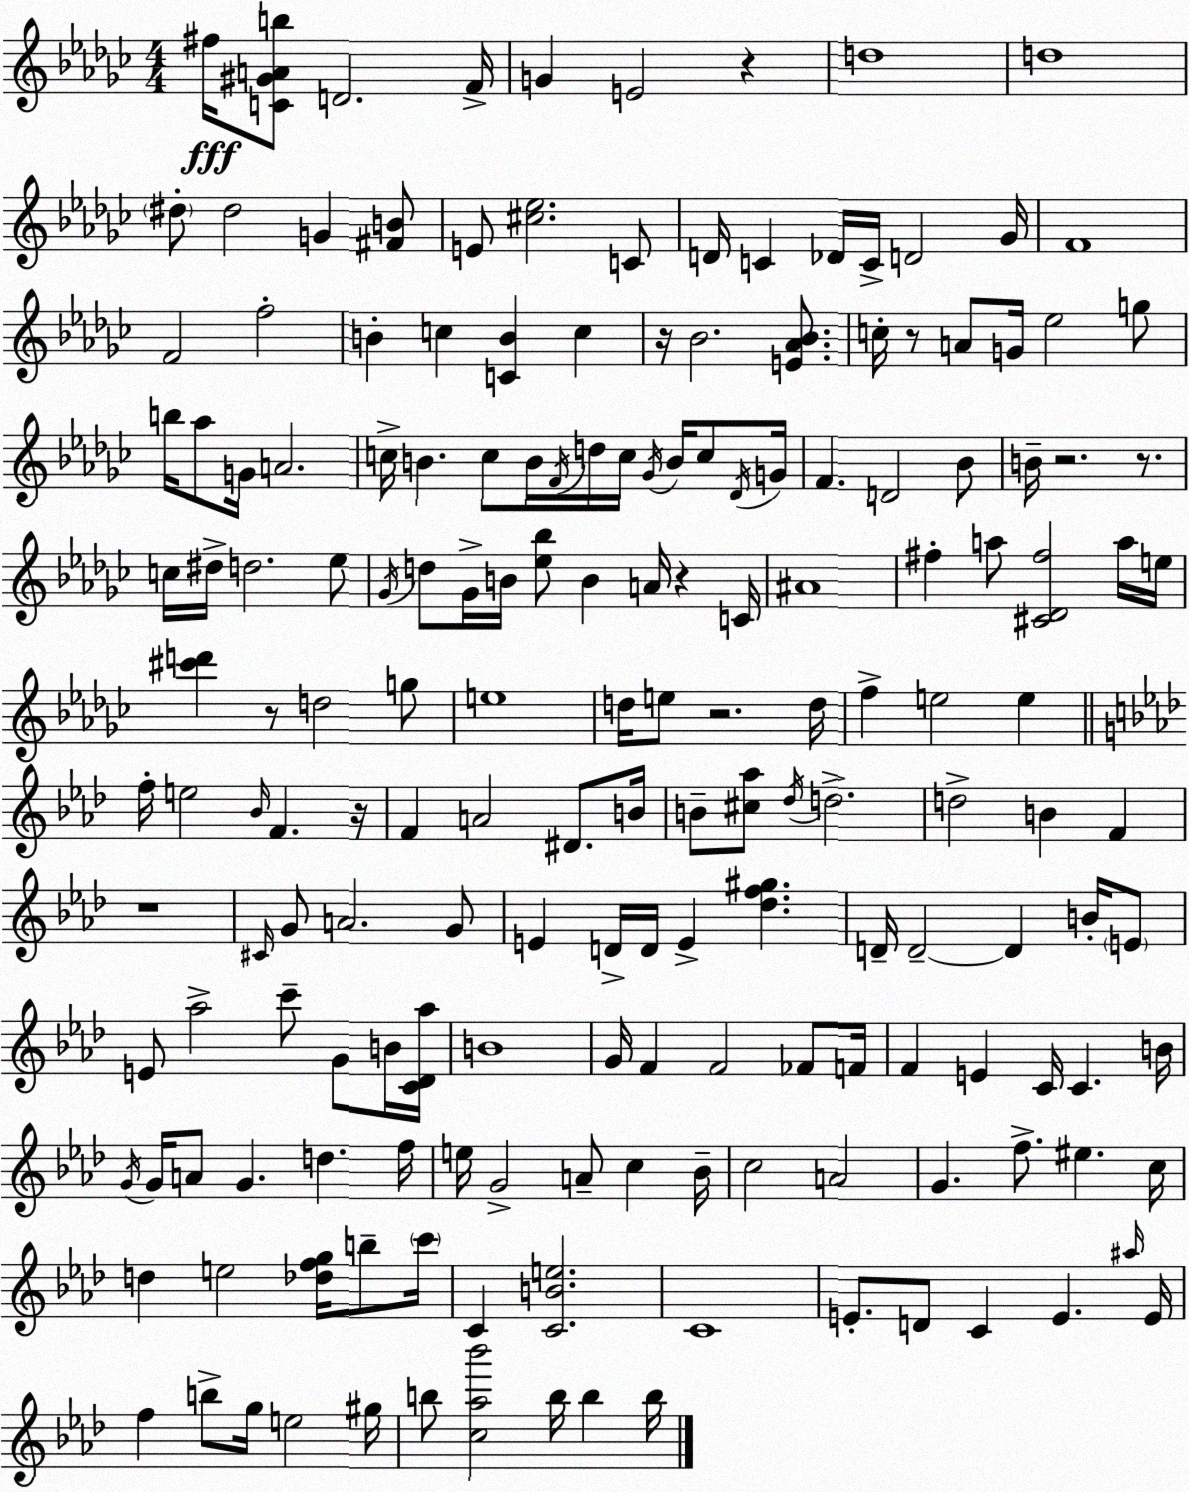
X:1
T:
M:4/4
L:1/8
K:Ebm
!fff!^f/2 [=C^G=A=b] =D6 !accent!=F/2 | =G2 =E4 z2 | =d8 | =d8 |
.^d ^d4 =G2 [^F=B] | =E [^c_e]6 =C | =D/2 =C2 _D/2 !accent!=C/2 =D4 G/2 | F8 |
F4 .f4 | .=B2 =c2 [=C=B]2 =c2 | z/2 B6 [=EAB]3/2 | .=c/2 z =A =G/2 e4 =g |
=b/2 a =G/2 =A6 | !accent!=c/2 =B3 =c =B/2 {/F/2} =d/2 =c/2 {/G/2} =B/2 =c {/_D/2} =G/2 | F3 =D4 B | !tenuto!=B/2 z6 z3/2 |
=c/2 !accent!^d/2 =d6 e | {/G/2} =d !accent!G/2 =B/2 [e_b] =B2 =A/2 z2 =C/2 | ^A8 | .^f2 =a [^CD^f]4 =a/2 =e/2 |
[^c'=d']2 z =d4 =g | =e8 | =d/2 =e z6 =d/2 | !accent!f2 =e4 =e2 ||
K:Fm
.f/2 =e4 {B/2} F3 z/2 | F2 =A4 ^D3/2 =B/2 | !tenuto!=B [^ca] {/d/2} !accent!=d6 | !accent!=d4 =B2 F2 |
z8 | {^C/2} G =A6 G | =E2 !accent!=D/2 =D/2 !accent!=E2 [_df^g]3 | !tenuto!=D/2 !tenuto!=D4- =D2 .=B/2 =E |
=E !accent!a4 !tenuto!c' G =B/2 [CDa]/2 | =B8 | G/2 F2 F4 _F =F/2 | F2 =E2 C/2 C3 =B/2 |
{/G/2} G/2 =A G3 =d3 f/2 | =e/2 !accent!G4 !tenuto!=A c2 !tenuto!B/2 | c4 =A4 | G3 !accent!f3/2 ^e3 c/2 |
=d2 =e4 [_dfg]/2 !tenuto!=b c'/2 | C2 [C=B=e]6 | C8 | .=E3/2 =D C2 =E3 {^a/2} =E/2 |
f2 !accent!=b g/2 =e4 ^g/2 | =b [ca_b']4 =b/2 =b2 =b/2 |]